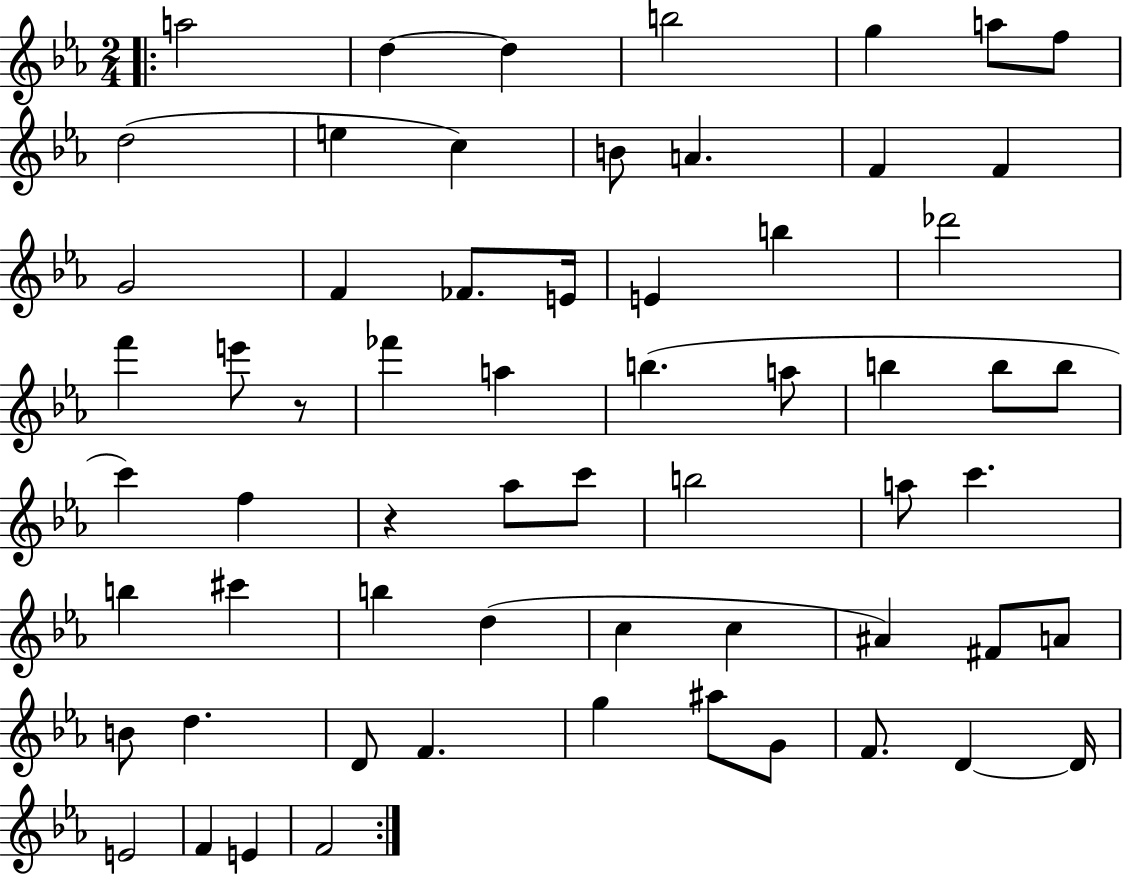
{
  \clef treble
  \numericTimeSignature
  \time 2/4
  \key ees \major
  \repeat volta 2 { \bar ".|:" a''2 | d''4~ d''4 | b''2 | g''4 a''8 f''8 | \break d''2( | e''4 c''4) | b'8 a'4. | f'4 f'4 | \break g'2 | f'4 fes'8. e'16 | e'4 b''4 | des'''2 | \break f'''4 e'''8 r8 | fes'''4 a''4 | b''4.( a''8 | b''4 b''8 b''8 | \break c'''4) f''4 | r4 aes''8 c'''8 | b''2 | a''8 c'''4. | \break b''4 cis'''4 | b''4 d''4( | c''4 c''4 | ais'4) fis'8 a'8 | \break b'8 d''4. | d'8 f'4. | g''4 ais''8 g'8 | f'8. d'4~ d'16 | \break e'2 | f'4 e'4 | f'2 | }
}